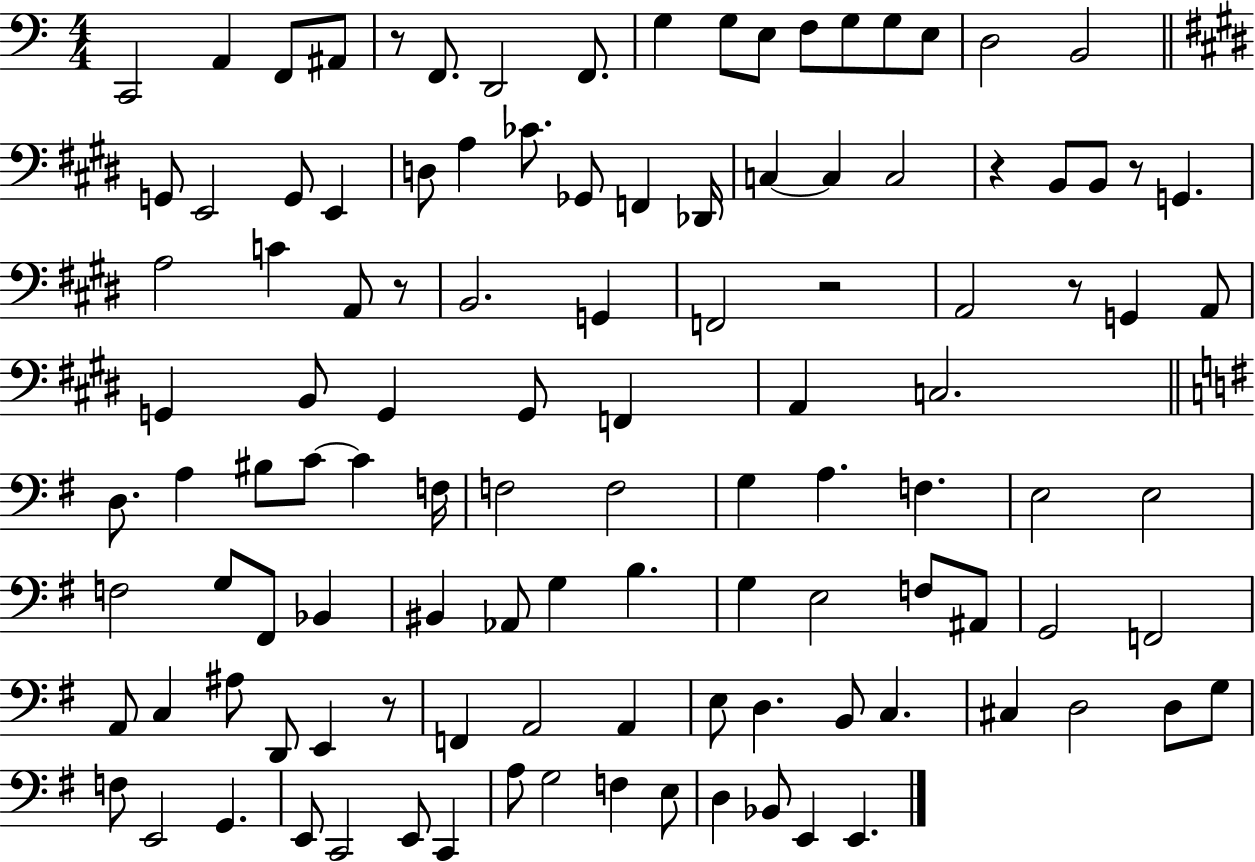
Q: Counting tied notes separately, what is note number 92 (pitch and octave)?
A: F3